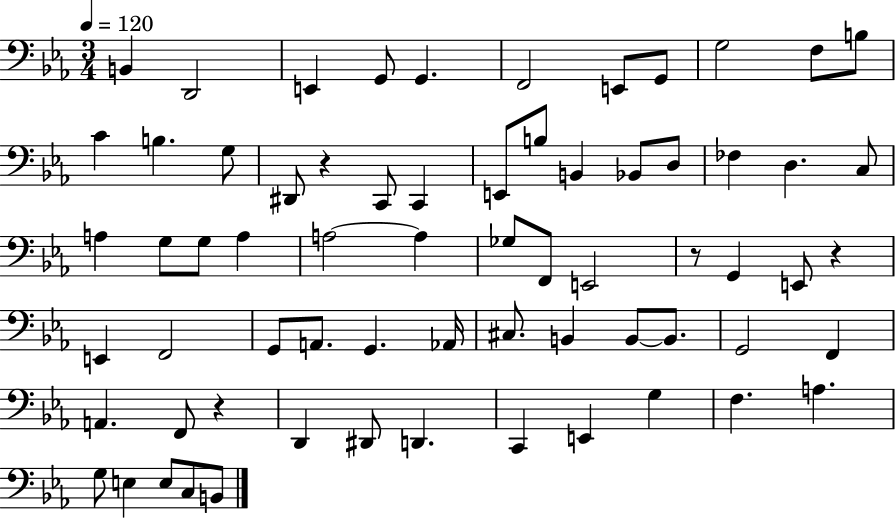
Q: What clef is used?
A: bass